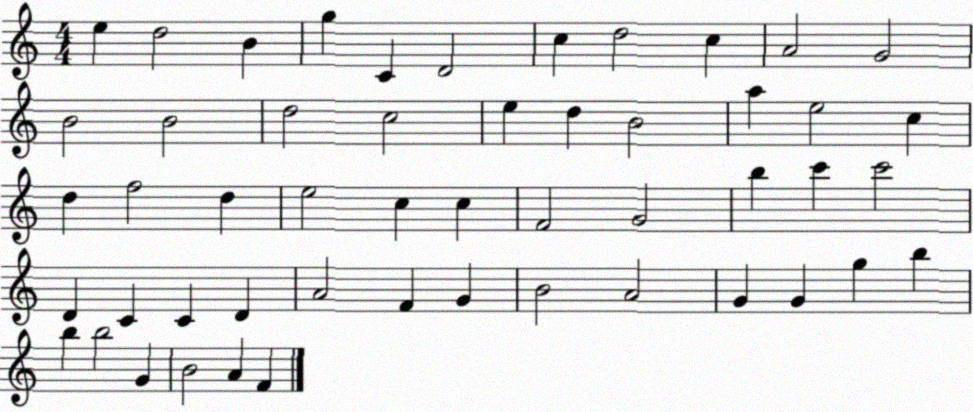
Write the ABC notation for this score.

X:1
T:
M:4/4
L:1/8
K:C
e2 d4 B2 | g2 C2 D4 | c2 d4 c2 | A4 G4 |
B4 B4 | d4 c4 | e2 d2 B4 | a2 e4 c2 |
d2 f4 d2 | e4 c2 c2 | F4 G4 | b2 c'2 c'4 |
D2 C2 C2 D2 | A4 F2 G2 | B4 A4 | G2 G2 g2 b2 |
b2 b4 G2 | B4 A2 F2 |]